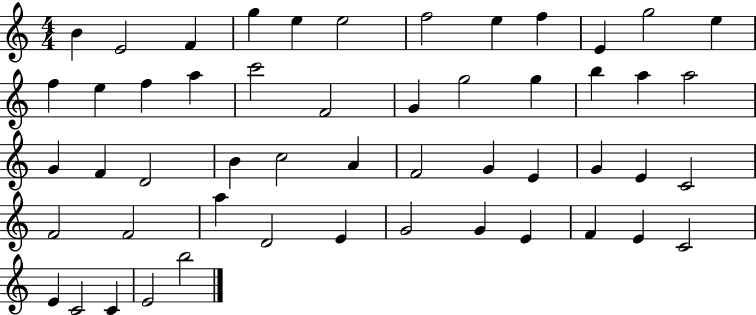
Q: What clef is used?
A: treble